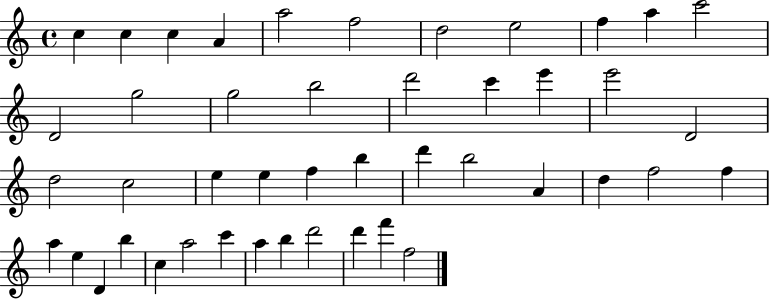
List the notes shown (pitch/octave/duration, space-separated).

C5/q C5/q C5/q A4/q A5/h F5/h D5/h E5/h F5/q A5/q C6/h D4/h G5/h G5/h B5/h D6/h C6/q E6/q E6/h D4/h D5/h C5/h E5/q E5/q F5/q B5/q D6/q B5/h A4/q D5/q F5/h F5/q A5/q E5/q D4/q B5/q C5/q A5/h C6/q A5/q B5/q D6/h D6/q F6/q F5/h